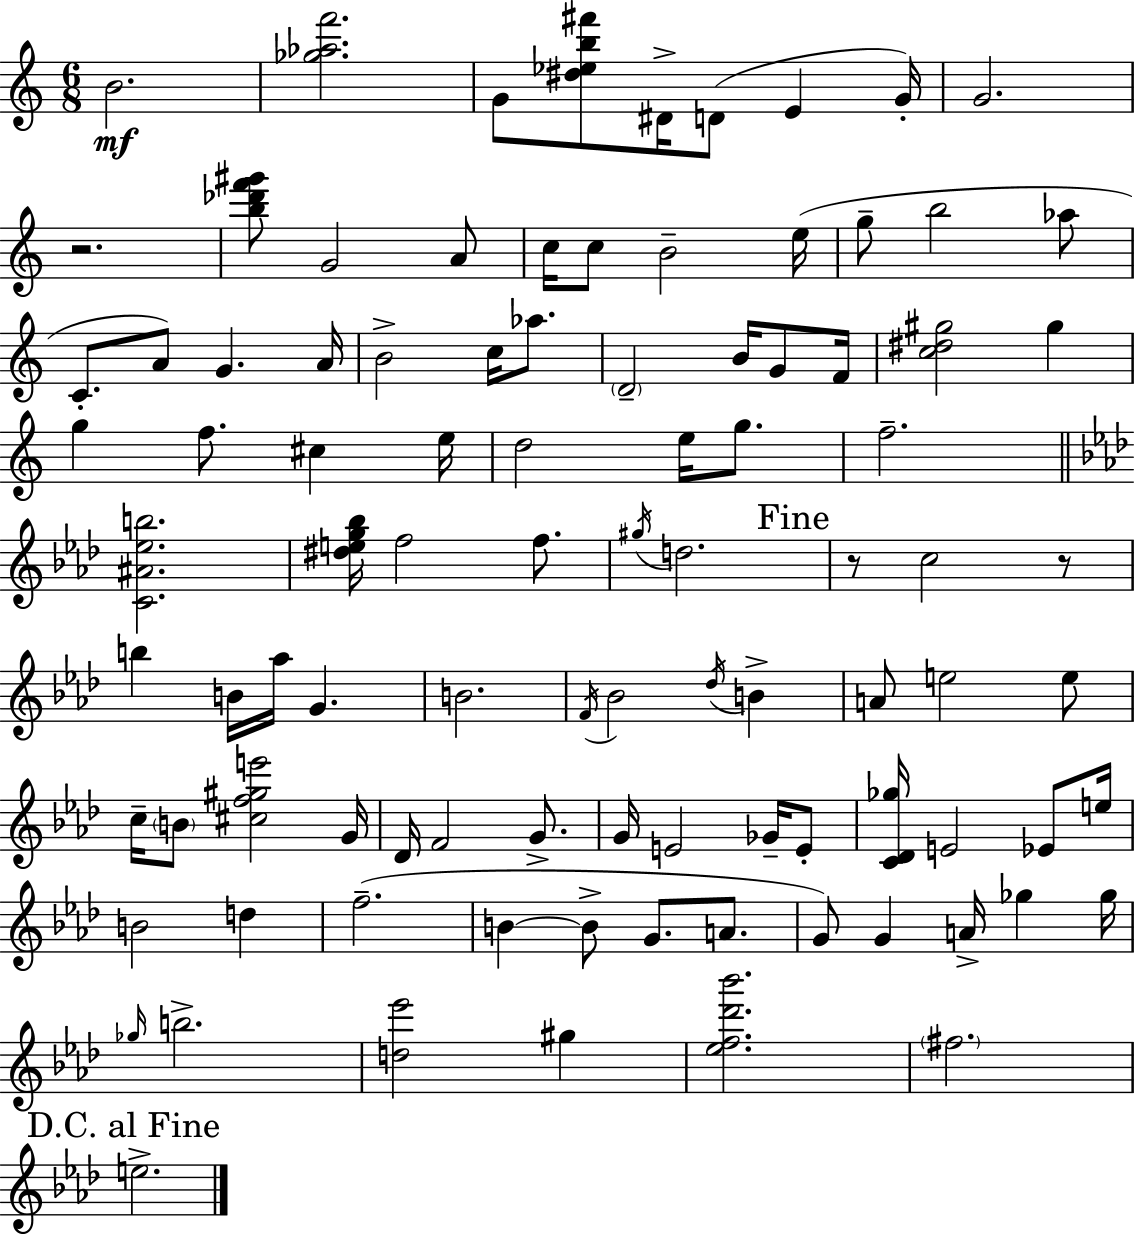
X:1
T:
M:6/8
L:1/8
K:C
!mf!B6 | [_g_af']6 | G [^d_eb^f'] !accent!^D/2 (=D =E2 .G/2) | G6 |
z6 | [b_d'f'^g'] =G4 A | c/2 c !tenuto!B4 (e/2 | !tenuto!g b4 _a |
.C3/2 A) G3 A/2 | !accent!B4 c/2 _a3/2 | !tenuto!D4 B/2 G F/2 | [c^d^g]4 ^g2 |
g2 f3/2 ^c2 e/2 | d4 e/2 g3/2 | !tenuto!f6 ||
K:Ab
[C^Ae=b]6 | [^d=egb]/2 f4 f3/2 | {/^g/2} =d6 "^Fine"| z c4 z |
=b2 =B/2 a/2 G3 | =B6 | {/F/2} B4 {/d/2} !accent!=B2 | =A =e4 =e |
!tenuto!c/2 =B [^cf^g=e']4 =G/2 | D/2 F4 !accent!G3/2 | G/2 =E4 !tenuto!_G/2 .=E | [CD_g]/2 =E4 _E =e/2 |
=B4 =d2 | (!tenuto!f6 | =B2- !accent!=B G3/2 =A3/2 | G) G2 !accent!=A/2 _g2 _g/2 |
{_g/2} !accent!=b6 | [=de']4 ^g2 | [efd'b']6 | ^f6 |
!accent!=e6 "^D.C. al Fine"|]